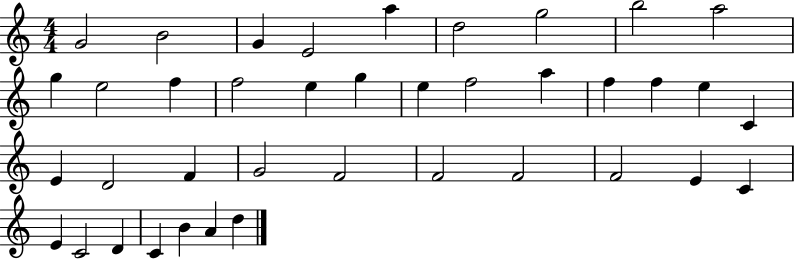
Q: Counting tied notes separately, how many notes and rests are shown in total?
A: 39